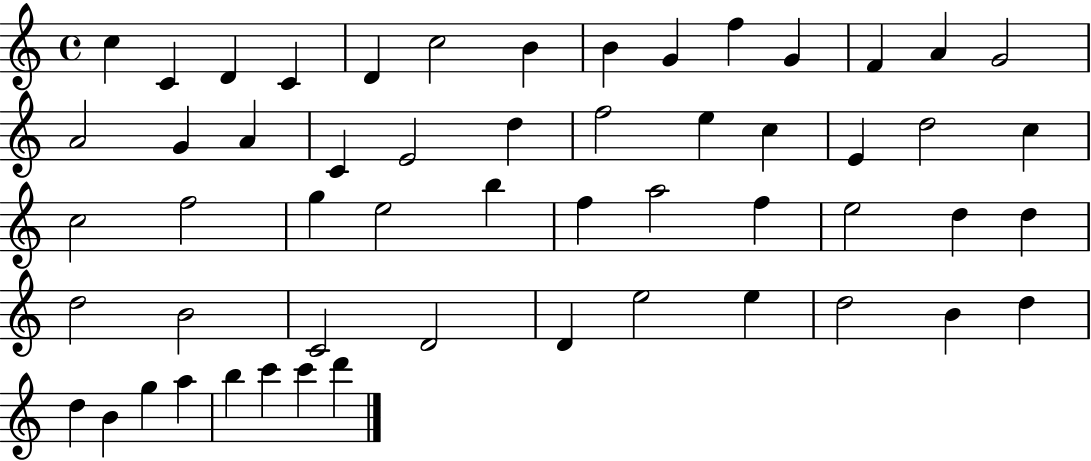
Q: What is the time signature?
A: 4/4